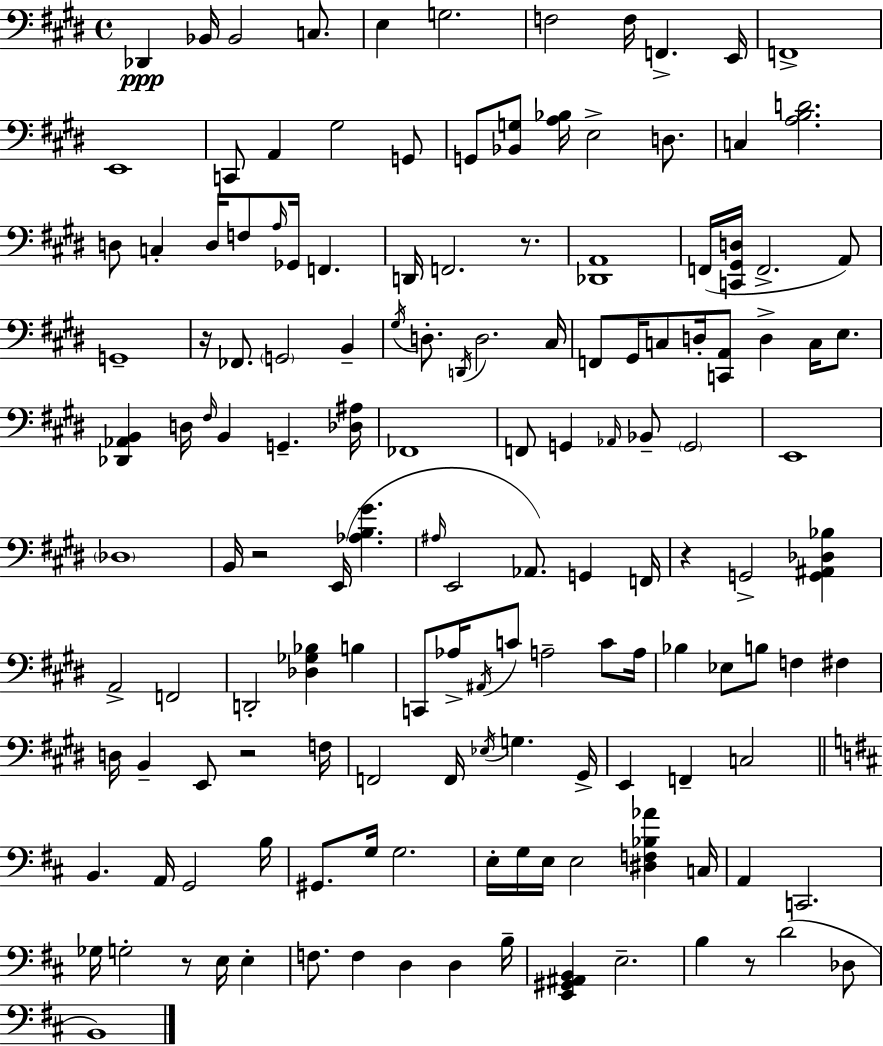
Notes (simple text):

Db2/q Bb2/s Bb2/h C3/e. E3/q G3/h. F3/h F3/s F2/q. E2/s F2/w E2/w C2/e A2/q G#3/h G2/e G2/e [Bb2,G3]/e [A3,Bb3]/s E3/h D3/e. C3/q [A3,B3,D4]/h. D3/e C3/q D3/s F3/e {A3/s} Gb2/s F2/q. D2/s F2/h. R/e. [Db2,A2]/w F2/s [C2,G#2,D3]/s F2/h. A2/e G2/w R/s Fb2/e. G2/h B2/q {G#3/s} D3/e. {D2/s} D3/h. C#3/s F2/e G#2/s C3/e D3/s [C2,A2]/e D3/q C3/s E3/e. [Db2,Ab2,B2]/q D3/s {F#3/s} B2/q G2/q. [Db3,A#3]/s Fb2/w F2/e G2/q {Ab2/s} Bb2/e G2/h E2/w Db3/w B2/s R/h E2/s [Ab3,B3,G#4]/q. {A#3/s} E2/h Ab2/e. G2/q F2/s R/q G2/h [G2,A#2,Db3,Bb3]/q A2/h F2/h D2/h [Db3,Gb3,Bb3]/q B3/q C2/e Ab3/s {A#2/s} C4/e A3/h C4/e A3/s Bb3/q Eb3/e B3/e F3/q F#3/q D3/s B2/q E2/e R/h F3/s F2/h F2/s {Eb3/s} G3/q. G#2/s E2/q F2/q C3/h B2/q. A2/s G2/h B3/s G#2/e. G3/s G3/h. E3/s G3/s E3/s E3/h [D#3,F3,Bb3,Ab4]/q C3/s A2/q C2/h. Gb3/s G3/h R/e E3/s E3/q F3/e. F3/q D3/q D3/q B3/s [E2,G#2,A#2,B2]/q E3/h. B3/q R/e D4/h Db3/e B2/w